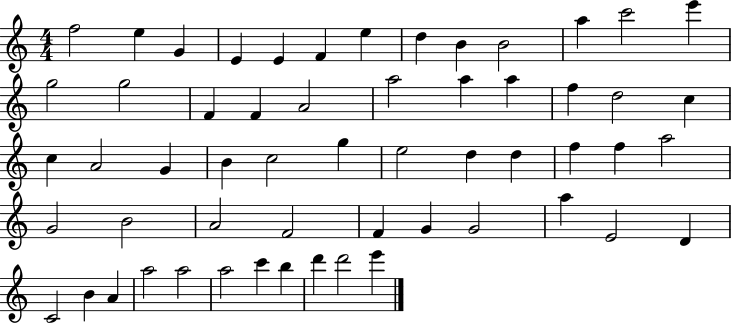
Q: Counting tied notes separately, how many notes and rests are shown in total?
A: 57